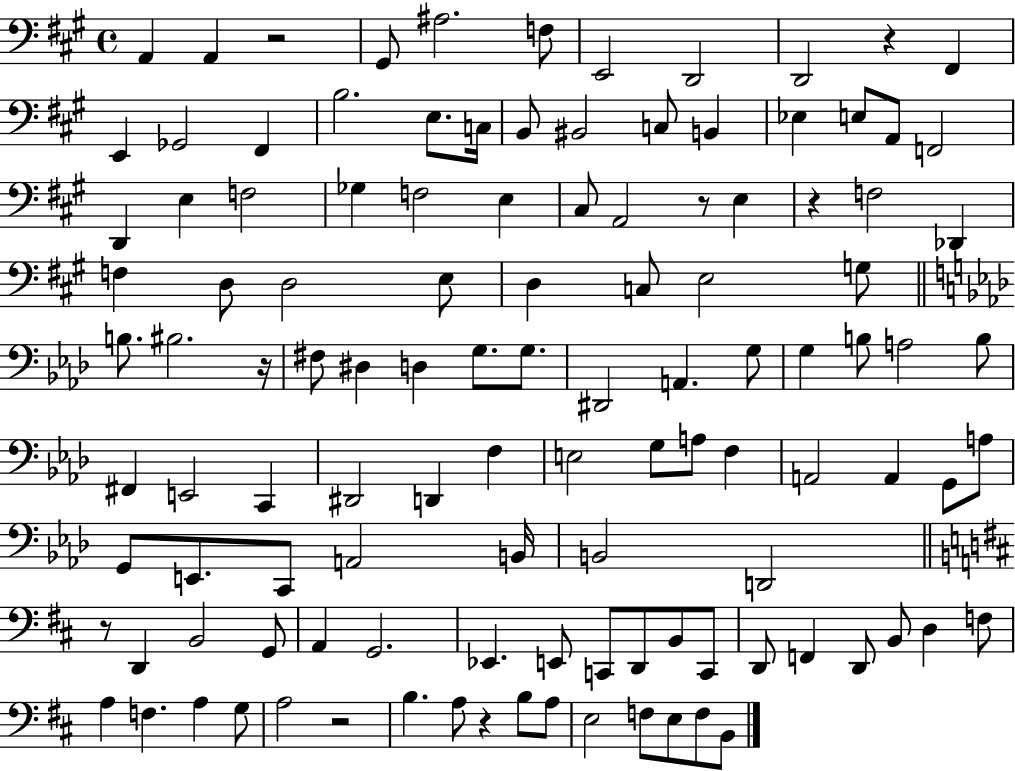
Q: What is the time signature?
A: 4/4